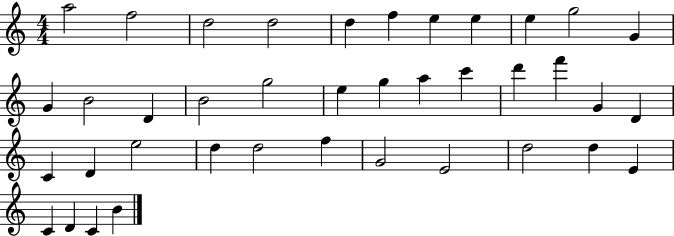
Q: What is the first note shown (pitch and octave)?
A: A5